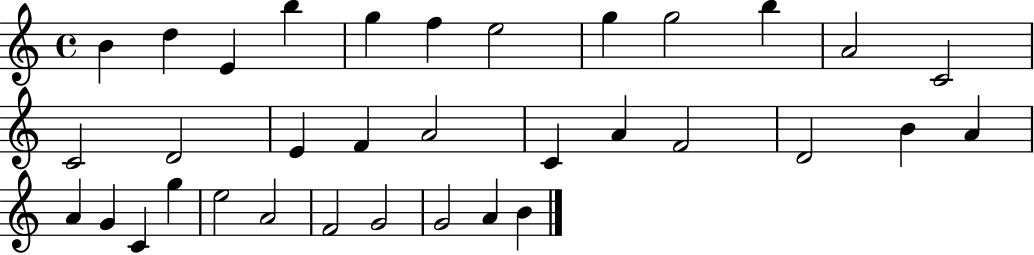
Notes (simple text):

B4/q D5/q E4/q B5/q G5/q F5/q E5/h G5/q G5/h B5/q A4/h C4/h C4/h D4/h E4/q F4/q A4/h C4/q A4/q F4/h D4/h B4/q A4/q A4/q G4/q C4/q G5/q E5/h A4/h F4/h G4/h G4/h A4/q B4/q